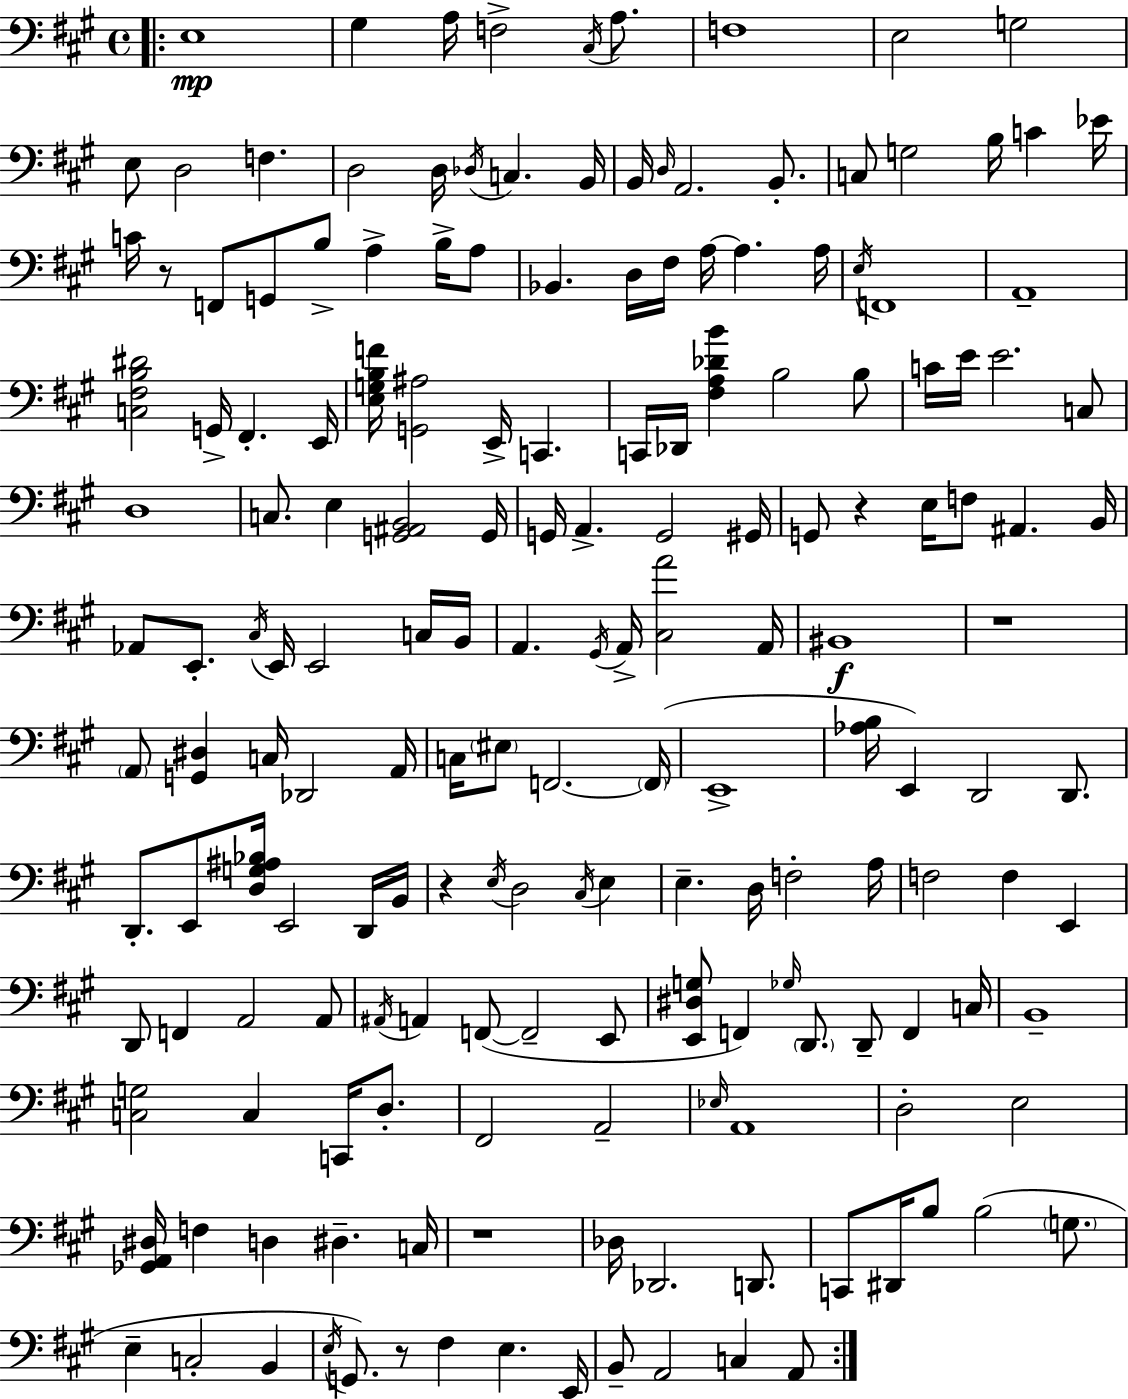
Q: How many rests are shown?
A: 6